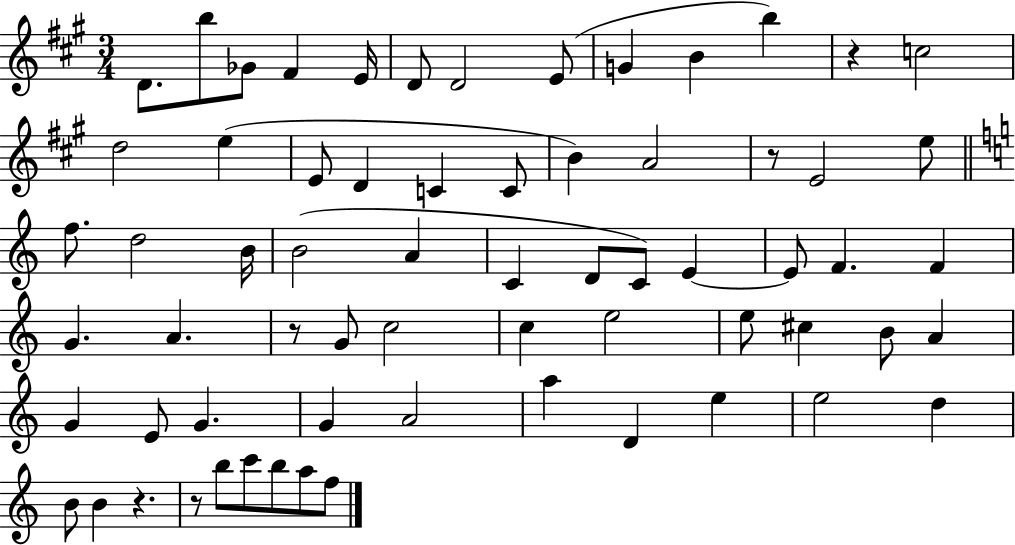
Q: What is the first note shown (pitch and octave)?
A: D4